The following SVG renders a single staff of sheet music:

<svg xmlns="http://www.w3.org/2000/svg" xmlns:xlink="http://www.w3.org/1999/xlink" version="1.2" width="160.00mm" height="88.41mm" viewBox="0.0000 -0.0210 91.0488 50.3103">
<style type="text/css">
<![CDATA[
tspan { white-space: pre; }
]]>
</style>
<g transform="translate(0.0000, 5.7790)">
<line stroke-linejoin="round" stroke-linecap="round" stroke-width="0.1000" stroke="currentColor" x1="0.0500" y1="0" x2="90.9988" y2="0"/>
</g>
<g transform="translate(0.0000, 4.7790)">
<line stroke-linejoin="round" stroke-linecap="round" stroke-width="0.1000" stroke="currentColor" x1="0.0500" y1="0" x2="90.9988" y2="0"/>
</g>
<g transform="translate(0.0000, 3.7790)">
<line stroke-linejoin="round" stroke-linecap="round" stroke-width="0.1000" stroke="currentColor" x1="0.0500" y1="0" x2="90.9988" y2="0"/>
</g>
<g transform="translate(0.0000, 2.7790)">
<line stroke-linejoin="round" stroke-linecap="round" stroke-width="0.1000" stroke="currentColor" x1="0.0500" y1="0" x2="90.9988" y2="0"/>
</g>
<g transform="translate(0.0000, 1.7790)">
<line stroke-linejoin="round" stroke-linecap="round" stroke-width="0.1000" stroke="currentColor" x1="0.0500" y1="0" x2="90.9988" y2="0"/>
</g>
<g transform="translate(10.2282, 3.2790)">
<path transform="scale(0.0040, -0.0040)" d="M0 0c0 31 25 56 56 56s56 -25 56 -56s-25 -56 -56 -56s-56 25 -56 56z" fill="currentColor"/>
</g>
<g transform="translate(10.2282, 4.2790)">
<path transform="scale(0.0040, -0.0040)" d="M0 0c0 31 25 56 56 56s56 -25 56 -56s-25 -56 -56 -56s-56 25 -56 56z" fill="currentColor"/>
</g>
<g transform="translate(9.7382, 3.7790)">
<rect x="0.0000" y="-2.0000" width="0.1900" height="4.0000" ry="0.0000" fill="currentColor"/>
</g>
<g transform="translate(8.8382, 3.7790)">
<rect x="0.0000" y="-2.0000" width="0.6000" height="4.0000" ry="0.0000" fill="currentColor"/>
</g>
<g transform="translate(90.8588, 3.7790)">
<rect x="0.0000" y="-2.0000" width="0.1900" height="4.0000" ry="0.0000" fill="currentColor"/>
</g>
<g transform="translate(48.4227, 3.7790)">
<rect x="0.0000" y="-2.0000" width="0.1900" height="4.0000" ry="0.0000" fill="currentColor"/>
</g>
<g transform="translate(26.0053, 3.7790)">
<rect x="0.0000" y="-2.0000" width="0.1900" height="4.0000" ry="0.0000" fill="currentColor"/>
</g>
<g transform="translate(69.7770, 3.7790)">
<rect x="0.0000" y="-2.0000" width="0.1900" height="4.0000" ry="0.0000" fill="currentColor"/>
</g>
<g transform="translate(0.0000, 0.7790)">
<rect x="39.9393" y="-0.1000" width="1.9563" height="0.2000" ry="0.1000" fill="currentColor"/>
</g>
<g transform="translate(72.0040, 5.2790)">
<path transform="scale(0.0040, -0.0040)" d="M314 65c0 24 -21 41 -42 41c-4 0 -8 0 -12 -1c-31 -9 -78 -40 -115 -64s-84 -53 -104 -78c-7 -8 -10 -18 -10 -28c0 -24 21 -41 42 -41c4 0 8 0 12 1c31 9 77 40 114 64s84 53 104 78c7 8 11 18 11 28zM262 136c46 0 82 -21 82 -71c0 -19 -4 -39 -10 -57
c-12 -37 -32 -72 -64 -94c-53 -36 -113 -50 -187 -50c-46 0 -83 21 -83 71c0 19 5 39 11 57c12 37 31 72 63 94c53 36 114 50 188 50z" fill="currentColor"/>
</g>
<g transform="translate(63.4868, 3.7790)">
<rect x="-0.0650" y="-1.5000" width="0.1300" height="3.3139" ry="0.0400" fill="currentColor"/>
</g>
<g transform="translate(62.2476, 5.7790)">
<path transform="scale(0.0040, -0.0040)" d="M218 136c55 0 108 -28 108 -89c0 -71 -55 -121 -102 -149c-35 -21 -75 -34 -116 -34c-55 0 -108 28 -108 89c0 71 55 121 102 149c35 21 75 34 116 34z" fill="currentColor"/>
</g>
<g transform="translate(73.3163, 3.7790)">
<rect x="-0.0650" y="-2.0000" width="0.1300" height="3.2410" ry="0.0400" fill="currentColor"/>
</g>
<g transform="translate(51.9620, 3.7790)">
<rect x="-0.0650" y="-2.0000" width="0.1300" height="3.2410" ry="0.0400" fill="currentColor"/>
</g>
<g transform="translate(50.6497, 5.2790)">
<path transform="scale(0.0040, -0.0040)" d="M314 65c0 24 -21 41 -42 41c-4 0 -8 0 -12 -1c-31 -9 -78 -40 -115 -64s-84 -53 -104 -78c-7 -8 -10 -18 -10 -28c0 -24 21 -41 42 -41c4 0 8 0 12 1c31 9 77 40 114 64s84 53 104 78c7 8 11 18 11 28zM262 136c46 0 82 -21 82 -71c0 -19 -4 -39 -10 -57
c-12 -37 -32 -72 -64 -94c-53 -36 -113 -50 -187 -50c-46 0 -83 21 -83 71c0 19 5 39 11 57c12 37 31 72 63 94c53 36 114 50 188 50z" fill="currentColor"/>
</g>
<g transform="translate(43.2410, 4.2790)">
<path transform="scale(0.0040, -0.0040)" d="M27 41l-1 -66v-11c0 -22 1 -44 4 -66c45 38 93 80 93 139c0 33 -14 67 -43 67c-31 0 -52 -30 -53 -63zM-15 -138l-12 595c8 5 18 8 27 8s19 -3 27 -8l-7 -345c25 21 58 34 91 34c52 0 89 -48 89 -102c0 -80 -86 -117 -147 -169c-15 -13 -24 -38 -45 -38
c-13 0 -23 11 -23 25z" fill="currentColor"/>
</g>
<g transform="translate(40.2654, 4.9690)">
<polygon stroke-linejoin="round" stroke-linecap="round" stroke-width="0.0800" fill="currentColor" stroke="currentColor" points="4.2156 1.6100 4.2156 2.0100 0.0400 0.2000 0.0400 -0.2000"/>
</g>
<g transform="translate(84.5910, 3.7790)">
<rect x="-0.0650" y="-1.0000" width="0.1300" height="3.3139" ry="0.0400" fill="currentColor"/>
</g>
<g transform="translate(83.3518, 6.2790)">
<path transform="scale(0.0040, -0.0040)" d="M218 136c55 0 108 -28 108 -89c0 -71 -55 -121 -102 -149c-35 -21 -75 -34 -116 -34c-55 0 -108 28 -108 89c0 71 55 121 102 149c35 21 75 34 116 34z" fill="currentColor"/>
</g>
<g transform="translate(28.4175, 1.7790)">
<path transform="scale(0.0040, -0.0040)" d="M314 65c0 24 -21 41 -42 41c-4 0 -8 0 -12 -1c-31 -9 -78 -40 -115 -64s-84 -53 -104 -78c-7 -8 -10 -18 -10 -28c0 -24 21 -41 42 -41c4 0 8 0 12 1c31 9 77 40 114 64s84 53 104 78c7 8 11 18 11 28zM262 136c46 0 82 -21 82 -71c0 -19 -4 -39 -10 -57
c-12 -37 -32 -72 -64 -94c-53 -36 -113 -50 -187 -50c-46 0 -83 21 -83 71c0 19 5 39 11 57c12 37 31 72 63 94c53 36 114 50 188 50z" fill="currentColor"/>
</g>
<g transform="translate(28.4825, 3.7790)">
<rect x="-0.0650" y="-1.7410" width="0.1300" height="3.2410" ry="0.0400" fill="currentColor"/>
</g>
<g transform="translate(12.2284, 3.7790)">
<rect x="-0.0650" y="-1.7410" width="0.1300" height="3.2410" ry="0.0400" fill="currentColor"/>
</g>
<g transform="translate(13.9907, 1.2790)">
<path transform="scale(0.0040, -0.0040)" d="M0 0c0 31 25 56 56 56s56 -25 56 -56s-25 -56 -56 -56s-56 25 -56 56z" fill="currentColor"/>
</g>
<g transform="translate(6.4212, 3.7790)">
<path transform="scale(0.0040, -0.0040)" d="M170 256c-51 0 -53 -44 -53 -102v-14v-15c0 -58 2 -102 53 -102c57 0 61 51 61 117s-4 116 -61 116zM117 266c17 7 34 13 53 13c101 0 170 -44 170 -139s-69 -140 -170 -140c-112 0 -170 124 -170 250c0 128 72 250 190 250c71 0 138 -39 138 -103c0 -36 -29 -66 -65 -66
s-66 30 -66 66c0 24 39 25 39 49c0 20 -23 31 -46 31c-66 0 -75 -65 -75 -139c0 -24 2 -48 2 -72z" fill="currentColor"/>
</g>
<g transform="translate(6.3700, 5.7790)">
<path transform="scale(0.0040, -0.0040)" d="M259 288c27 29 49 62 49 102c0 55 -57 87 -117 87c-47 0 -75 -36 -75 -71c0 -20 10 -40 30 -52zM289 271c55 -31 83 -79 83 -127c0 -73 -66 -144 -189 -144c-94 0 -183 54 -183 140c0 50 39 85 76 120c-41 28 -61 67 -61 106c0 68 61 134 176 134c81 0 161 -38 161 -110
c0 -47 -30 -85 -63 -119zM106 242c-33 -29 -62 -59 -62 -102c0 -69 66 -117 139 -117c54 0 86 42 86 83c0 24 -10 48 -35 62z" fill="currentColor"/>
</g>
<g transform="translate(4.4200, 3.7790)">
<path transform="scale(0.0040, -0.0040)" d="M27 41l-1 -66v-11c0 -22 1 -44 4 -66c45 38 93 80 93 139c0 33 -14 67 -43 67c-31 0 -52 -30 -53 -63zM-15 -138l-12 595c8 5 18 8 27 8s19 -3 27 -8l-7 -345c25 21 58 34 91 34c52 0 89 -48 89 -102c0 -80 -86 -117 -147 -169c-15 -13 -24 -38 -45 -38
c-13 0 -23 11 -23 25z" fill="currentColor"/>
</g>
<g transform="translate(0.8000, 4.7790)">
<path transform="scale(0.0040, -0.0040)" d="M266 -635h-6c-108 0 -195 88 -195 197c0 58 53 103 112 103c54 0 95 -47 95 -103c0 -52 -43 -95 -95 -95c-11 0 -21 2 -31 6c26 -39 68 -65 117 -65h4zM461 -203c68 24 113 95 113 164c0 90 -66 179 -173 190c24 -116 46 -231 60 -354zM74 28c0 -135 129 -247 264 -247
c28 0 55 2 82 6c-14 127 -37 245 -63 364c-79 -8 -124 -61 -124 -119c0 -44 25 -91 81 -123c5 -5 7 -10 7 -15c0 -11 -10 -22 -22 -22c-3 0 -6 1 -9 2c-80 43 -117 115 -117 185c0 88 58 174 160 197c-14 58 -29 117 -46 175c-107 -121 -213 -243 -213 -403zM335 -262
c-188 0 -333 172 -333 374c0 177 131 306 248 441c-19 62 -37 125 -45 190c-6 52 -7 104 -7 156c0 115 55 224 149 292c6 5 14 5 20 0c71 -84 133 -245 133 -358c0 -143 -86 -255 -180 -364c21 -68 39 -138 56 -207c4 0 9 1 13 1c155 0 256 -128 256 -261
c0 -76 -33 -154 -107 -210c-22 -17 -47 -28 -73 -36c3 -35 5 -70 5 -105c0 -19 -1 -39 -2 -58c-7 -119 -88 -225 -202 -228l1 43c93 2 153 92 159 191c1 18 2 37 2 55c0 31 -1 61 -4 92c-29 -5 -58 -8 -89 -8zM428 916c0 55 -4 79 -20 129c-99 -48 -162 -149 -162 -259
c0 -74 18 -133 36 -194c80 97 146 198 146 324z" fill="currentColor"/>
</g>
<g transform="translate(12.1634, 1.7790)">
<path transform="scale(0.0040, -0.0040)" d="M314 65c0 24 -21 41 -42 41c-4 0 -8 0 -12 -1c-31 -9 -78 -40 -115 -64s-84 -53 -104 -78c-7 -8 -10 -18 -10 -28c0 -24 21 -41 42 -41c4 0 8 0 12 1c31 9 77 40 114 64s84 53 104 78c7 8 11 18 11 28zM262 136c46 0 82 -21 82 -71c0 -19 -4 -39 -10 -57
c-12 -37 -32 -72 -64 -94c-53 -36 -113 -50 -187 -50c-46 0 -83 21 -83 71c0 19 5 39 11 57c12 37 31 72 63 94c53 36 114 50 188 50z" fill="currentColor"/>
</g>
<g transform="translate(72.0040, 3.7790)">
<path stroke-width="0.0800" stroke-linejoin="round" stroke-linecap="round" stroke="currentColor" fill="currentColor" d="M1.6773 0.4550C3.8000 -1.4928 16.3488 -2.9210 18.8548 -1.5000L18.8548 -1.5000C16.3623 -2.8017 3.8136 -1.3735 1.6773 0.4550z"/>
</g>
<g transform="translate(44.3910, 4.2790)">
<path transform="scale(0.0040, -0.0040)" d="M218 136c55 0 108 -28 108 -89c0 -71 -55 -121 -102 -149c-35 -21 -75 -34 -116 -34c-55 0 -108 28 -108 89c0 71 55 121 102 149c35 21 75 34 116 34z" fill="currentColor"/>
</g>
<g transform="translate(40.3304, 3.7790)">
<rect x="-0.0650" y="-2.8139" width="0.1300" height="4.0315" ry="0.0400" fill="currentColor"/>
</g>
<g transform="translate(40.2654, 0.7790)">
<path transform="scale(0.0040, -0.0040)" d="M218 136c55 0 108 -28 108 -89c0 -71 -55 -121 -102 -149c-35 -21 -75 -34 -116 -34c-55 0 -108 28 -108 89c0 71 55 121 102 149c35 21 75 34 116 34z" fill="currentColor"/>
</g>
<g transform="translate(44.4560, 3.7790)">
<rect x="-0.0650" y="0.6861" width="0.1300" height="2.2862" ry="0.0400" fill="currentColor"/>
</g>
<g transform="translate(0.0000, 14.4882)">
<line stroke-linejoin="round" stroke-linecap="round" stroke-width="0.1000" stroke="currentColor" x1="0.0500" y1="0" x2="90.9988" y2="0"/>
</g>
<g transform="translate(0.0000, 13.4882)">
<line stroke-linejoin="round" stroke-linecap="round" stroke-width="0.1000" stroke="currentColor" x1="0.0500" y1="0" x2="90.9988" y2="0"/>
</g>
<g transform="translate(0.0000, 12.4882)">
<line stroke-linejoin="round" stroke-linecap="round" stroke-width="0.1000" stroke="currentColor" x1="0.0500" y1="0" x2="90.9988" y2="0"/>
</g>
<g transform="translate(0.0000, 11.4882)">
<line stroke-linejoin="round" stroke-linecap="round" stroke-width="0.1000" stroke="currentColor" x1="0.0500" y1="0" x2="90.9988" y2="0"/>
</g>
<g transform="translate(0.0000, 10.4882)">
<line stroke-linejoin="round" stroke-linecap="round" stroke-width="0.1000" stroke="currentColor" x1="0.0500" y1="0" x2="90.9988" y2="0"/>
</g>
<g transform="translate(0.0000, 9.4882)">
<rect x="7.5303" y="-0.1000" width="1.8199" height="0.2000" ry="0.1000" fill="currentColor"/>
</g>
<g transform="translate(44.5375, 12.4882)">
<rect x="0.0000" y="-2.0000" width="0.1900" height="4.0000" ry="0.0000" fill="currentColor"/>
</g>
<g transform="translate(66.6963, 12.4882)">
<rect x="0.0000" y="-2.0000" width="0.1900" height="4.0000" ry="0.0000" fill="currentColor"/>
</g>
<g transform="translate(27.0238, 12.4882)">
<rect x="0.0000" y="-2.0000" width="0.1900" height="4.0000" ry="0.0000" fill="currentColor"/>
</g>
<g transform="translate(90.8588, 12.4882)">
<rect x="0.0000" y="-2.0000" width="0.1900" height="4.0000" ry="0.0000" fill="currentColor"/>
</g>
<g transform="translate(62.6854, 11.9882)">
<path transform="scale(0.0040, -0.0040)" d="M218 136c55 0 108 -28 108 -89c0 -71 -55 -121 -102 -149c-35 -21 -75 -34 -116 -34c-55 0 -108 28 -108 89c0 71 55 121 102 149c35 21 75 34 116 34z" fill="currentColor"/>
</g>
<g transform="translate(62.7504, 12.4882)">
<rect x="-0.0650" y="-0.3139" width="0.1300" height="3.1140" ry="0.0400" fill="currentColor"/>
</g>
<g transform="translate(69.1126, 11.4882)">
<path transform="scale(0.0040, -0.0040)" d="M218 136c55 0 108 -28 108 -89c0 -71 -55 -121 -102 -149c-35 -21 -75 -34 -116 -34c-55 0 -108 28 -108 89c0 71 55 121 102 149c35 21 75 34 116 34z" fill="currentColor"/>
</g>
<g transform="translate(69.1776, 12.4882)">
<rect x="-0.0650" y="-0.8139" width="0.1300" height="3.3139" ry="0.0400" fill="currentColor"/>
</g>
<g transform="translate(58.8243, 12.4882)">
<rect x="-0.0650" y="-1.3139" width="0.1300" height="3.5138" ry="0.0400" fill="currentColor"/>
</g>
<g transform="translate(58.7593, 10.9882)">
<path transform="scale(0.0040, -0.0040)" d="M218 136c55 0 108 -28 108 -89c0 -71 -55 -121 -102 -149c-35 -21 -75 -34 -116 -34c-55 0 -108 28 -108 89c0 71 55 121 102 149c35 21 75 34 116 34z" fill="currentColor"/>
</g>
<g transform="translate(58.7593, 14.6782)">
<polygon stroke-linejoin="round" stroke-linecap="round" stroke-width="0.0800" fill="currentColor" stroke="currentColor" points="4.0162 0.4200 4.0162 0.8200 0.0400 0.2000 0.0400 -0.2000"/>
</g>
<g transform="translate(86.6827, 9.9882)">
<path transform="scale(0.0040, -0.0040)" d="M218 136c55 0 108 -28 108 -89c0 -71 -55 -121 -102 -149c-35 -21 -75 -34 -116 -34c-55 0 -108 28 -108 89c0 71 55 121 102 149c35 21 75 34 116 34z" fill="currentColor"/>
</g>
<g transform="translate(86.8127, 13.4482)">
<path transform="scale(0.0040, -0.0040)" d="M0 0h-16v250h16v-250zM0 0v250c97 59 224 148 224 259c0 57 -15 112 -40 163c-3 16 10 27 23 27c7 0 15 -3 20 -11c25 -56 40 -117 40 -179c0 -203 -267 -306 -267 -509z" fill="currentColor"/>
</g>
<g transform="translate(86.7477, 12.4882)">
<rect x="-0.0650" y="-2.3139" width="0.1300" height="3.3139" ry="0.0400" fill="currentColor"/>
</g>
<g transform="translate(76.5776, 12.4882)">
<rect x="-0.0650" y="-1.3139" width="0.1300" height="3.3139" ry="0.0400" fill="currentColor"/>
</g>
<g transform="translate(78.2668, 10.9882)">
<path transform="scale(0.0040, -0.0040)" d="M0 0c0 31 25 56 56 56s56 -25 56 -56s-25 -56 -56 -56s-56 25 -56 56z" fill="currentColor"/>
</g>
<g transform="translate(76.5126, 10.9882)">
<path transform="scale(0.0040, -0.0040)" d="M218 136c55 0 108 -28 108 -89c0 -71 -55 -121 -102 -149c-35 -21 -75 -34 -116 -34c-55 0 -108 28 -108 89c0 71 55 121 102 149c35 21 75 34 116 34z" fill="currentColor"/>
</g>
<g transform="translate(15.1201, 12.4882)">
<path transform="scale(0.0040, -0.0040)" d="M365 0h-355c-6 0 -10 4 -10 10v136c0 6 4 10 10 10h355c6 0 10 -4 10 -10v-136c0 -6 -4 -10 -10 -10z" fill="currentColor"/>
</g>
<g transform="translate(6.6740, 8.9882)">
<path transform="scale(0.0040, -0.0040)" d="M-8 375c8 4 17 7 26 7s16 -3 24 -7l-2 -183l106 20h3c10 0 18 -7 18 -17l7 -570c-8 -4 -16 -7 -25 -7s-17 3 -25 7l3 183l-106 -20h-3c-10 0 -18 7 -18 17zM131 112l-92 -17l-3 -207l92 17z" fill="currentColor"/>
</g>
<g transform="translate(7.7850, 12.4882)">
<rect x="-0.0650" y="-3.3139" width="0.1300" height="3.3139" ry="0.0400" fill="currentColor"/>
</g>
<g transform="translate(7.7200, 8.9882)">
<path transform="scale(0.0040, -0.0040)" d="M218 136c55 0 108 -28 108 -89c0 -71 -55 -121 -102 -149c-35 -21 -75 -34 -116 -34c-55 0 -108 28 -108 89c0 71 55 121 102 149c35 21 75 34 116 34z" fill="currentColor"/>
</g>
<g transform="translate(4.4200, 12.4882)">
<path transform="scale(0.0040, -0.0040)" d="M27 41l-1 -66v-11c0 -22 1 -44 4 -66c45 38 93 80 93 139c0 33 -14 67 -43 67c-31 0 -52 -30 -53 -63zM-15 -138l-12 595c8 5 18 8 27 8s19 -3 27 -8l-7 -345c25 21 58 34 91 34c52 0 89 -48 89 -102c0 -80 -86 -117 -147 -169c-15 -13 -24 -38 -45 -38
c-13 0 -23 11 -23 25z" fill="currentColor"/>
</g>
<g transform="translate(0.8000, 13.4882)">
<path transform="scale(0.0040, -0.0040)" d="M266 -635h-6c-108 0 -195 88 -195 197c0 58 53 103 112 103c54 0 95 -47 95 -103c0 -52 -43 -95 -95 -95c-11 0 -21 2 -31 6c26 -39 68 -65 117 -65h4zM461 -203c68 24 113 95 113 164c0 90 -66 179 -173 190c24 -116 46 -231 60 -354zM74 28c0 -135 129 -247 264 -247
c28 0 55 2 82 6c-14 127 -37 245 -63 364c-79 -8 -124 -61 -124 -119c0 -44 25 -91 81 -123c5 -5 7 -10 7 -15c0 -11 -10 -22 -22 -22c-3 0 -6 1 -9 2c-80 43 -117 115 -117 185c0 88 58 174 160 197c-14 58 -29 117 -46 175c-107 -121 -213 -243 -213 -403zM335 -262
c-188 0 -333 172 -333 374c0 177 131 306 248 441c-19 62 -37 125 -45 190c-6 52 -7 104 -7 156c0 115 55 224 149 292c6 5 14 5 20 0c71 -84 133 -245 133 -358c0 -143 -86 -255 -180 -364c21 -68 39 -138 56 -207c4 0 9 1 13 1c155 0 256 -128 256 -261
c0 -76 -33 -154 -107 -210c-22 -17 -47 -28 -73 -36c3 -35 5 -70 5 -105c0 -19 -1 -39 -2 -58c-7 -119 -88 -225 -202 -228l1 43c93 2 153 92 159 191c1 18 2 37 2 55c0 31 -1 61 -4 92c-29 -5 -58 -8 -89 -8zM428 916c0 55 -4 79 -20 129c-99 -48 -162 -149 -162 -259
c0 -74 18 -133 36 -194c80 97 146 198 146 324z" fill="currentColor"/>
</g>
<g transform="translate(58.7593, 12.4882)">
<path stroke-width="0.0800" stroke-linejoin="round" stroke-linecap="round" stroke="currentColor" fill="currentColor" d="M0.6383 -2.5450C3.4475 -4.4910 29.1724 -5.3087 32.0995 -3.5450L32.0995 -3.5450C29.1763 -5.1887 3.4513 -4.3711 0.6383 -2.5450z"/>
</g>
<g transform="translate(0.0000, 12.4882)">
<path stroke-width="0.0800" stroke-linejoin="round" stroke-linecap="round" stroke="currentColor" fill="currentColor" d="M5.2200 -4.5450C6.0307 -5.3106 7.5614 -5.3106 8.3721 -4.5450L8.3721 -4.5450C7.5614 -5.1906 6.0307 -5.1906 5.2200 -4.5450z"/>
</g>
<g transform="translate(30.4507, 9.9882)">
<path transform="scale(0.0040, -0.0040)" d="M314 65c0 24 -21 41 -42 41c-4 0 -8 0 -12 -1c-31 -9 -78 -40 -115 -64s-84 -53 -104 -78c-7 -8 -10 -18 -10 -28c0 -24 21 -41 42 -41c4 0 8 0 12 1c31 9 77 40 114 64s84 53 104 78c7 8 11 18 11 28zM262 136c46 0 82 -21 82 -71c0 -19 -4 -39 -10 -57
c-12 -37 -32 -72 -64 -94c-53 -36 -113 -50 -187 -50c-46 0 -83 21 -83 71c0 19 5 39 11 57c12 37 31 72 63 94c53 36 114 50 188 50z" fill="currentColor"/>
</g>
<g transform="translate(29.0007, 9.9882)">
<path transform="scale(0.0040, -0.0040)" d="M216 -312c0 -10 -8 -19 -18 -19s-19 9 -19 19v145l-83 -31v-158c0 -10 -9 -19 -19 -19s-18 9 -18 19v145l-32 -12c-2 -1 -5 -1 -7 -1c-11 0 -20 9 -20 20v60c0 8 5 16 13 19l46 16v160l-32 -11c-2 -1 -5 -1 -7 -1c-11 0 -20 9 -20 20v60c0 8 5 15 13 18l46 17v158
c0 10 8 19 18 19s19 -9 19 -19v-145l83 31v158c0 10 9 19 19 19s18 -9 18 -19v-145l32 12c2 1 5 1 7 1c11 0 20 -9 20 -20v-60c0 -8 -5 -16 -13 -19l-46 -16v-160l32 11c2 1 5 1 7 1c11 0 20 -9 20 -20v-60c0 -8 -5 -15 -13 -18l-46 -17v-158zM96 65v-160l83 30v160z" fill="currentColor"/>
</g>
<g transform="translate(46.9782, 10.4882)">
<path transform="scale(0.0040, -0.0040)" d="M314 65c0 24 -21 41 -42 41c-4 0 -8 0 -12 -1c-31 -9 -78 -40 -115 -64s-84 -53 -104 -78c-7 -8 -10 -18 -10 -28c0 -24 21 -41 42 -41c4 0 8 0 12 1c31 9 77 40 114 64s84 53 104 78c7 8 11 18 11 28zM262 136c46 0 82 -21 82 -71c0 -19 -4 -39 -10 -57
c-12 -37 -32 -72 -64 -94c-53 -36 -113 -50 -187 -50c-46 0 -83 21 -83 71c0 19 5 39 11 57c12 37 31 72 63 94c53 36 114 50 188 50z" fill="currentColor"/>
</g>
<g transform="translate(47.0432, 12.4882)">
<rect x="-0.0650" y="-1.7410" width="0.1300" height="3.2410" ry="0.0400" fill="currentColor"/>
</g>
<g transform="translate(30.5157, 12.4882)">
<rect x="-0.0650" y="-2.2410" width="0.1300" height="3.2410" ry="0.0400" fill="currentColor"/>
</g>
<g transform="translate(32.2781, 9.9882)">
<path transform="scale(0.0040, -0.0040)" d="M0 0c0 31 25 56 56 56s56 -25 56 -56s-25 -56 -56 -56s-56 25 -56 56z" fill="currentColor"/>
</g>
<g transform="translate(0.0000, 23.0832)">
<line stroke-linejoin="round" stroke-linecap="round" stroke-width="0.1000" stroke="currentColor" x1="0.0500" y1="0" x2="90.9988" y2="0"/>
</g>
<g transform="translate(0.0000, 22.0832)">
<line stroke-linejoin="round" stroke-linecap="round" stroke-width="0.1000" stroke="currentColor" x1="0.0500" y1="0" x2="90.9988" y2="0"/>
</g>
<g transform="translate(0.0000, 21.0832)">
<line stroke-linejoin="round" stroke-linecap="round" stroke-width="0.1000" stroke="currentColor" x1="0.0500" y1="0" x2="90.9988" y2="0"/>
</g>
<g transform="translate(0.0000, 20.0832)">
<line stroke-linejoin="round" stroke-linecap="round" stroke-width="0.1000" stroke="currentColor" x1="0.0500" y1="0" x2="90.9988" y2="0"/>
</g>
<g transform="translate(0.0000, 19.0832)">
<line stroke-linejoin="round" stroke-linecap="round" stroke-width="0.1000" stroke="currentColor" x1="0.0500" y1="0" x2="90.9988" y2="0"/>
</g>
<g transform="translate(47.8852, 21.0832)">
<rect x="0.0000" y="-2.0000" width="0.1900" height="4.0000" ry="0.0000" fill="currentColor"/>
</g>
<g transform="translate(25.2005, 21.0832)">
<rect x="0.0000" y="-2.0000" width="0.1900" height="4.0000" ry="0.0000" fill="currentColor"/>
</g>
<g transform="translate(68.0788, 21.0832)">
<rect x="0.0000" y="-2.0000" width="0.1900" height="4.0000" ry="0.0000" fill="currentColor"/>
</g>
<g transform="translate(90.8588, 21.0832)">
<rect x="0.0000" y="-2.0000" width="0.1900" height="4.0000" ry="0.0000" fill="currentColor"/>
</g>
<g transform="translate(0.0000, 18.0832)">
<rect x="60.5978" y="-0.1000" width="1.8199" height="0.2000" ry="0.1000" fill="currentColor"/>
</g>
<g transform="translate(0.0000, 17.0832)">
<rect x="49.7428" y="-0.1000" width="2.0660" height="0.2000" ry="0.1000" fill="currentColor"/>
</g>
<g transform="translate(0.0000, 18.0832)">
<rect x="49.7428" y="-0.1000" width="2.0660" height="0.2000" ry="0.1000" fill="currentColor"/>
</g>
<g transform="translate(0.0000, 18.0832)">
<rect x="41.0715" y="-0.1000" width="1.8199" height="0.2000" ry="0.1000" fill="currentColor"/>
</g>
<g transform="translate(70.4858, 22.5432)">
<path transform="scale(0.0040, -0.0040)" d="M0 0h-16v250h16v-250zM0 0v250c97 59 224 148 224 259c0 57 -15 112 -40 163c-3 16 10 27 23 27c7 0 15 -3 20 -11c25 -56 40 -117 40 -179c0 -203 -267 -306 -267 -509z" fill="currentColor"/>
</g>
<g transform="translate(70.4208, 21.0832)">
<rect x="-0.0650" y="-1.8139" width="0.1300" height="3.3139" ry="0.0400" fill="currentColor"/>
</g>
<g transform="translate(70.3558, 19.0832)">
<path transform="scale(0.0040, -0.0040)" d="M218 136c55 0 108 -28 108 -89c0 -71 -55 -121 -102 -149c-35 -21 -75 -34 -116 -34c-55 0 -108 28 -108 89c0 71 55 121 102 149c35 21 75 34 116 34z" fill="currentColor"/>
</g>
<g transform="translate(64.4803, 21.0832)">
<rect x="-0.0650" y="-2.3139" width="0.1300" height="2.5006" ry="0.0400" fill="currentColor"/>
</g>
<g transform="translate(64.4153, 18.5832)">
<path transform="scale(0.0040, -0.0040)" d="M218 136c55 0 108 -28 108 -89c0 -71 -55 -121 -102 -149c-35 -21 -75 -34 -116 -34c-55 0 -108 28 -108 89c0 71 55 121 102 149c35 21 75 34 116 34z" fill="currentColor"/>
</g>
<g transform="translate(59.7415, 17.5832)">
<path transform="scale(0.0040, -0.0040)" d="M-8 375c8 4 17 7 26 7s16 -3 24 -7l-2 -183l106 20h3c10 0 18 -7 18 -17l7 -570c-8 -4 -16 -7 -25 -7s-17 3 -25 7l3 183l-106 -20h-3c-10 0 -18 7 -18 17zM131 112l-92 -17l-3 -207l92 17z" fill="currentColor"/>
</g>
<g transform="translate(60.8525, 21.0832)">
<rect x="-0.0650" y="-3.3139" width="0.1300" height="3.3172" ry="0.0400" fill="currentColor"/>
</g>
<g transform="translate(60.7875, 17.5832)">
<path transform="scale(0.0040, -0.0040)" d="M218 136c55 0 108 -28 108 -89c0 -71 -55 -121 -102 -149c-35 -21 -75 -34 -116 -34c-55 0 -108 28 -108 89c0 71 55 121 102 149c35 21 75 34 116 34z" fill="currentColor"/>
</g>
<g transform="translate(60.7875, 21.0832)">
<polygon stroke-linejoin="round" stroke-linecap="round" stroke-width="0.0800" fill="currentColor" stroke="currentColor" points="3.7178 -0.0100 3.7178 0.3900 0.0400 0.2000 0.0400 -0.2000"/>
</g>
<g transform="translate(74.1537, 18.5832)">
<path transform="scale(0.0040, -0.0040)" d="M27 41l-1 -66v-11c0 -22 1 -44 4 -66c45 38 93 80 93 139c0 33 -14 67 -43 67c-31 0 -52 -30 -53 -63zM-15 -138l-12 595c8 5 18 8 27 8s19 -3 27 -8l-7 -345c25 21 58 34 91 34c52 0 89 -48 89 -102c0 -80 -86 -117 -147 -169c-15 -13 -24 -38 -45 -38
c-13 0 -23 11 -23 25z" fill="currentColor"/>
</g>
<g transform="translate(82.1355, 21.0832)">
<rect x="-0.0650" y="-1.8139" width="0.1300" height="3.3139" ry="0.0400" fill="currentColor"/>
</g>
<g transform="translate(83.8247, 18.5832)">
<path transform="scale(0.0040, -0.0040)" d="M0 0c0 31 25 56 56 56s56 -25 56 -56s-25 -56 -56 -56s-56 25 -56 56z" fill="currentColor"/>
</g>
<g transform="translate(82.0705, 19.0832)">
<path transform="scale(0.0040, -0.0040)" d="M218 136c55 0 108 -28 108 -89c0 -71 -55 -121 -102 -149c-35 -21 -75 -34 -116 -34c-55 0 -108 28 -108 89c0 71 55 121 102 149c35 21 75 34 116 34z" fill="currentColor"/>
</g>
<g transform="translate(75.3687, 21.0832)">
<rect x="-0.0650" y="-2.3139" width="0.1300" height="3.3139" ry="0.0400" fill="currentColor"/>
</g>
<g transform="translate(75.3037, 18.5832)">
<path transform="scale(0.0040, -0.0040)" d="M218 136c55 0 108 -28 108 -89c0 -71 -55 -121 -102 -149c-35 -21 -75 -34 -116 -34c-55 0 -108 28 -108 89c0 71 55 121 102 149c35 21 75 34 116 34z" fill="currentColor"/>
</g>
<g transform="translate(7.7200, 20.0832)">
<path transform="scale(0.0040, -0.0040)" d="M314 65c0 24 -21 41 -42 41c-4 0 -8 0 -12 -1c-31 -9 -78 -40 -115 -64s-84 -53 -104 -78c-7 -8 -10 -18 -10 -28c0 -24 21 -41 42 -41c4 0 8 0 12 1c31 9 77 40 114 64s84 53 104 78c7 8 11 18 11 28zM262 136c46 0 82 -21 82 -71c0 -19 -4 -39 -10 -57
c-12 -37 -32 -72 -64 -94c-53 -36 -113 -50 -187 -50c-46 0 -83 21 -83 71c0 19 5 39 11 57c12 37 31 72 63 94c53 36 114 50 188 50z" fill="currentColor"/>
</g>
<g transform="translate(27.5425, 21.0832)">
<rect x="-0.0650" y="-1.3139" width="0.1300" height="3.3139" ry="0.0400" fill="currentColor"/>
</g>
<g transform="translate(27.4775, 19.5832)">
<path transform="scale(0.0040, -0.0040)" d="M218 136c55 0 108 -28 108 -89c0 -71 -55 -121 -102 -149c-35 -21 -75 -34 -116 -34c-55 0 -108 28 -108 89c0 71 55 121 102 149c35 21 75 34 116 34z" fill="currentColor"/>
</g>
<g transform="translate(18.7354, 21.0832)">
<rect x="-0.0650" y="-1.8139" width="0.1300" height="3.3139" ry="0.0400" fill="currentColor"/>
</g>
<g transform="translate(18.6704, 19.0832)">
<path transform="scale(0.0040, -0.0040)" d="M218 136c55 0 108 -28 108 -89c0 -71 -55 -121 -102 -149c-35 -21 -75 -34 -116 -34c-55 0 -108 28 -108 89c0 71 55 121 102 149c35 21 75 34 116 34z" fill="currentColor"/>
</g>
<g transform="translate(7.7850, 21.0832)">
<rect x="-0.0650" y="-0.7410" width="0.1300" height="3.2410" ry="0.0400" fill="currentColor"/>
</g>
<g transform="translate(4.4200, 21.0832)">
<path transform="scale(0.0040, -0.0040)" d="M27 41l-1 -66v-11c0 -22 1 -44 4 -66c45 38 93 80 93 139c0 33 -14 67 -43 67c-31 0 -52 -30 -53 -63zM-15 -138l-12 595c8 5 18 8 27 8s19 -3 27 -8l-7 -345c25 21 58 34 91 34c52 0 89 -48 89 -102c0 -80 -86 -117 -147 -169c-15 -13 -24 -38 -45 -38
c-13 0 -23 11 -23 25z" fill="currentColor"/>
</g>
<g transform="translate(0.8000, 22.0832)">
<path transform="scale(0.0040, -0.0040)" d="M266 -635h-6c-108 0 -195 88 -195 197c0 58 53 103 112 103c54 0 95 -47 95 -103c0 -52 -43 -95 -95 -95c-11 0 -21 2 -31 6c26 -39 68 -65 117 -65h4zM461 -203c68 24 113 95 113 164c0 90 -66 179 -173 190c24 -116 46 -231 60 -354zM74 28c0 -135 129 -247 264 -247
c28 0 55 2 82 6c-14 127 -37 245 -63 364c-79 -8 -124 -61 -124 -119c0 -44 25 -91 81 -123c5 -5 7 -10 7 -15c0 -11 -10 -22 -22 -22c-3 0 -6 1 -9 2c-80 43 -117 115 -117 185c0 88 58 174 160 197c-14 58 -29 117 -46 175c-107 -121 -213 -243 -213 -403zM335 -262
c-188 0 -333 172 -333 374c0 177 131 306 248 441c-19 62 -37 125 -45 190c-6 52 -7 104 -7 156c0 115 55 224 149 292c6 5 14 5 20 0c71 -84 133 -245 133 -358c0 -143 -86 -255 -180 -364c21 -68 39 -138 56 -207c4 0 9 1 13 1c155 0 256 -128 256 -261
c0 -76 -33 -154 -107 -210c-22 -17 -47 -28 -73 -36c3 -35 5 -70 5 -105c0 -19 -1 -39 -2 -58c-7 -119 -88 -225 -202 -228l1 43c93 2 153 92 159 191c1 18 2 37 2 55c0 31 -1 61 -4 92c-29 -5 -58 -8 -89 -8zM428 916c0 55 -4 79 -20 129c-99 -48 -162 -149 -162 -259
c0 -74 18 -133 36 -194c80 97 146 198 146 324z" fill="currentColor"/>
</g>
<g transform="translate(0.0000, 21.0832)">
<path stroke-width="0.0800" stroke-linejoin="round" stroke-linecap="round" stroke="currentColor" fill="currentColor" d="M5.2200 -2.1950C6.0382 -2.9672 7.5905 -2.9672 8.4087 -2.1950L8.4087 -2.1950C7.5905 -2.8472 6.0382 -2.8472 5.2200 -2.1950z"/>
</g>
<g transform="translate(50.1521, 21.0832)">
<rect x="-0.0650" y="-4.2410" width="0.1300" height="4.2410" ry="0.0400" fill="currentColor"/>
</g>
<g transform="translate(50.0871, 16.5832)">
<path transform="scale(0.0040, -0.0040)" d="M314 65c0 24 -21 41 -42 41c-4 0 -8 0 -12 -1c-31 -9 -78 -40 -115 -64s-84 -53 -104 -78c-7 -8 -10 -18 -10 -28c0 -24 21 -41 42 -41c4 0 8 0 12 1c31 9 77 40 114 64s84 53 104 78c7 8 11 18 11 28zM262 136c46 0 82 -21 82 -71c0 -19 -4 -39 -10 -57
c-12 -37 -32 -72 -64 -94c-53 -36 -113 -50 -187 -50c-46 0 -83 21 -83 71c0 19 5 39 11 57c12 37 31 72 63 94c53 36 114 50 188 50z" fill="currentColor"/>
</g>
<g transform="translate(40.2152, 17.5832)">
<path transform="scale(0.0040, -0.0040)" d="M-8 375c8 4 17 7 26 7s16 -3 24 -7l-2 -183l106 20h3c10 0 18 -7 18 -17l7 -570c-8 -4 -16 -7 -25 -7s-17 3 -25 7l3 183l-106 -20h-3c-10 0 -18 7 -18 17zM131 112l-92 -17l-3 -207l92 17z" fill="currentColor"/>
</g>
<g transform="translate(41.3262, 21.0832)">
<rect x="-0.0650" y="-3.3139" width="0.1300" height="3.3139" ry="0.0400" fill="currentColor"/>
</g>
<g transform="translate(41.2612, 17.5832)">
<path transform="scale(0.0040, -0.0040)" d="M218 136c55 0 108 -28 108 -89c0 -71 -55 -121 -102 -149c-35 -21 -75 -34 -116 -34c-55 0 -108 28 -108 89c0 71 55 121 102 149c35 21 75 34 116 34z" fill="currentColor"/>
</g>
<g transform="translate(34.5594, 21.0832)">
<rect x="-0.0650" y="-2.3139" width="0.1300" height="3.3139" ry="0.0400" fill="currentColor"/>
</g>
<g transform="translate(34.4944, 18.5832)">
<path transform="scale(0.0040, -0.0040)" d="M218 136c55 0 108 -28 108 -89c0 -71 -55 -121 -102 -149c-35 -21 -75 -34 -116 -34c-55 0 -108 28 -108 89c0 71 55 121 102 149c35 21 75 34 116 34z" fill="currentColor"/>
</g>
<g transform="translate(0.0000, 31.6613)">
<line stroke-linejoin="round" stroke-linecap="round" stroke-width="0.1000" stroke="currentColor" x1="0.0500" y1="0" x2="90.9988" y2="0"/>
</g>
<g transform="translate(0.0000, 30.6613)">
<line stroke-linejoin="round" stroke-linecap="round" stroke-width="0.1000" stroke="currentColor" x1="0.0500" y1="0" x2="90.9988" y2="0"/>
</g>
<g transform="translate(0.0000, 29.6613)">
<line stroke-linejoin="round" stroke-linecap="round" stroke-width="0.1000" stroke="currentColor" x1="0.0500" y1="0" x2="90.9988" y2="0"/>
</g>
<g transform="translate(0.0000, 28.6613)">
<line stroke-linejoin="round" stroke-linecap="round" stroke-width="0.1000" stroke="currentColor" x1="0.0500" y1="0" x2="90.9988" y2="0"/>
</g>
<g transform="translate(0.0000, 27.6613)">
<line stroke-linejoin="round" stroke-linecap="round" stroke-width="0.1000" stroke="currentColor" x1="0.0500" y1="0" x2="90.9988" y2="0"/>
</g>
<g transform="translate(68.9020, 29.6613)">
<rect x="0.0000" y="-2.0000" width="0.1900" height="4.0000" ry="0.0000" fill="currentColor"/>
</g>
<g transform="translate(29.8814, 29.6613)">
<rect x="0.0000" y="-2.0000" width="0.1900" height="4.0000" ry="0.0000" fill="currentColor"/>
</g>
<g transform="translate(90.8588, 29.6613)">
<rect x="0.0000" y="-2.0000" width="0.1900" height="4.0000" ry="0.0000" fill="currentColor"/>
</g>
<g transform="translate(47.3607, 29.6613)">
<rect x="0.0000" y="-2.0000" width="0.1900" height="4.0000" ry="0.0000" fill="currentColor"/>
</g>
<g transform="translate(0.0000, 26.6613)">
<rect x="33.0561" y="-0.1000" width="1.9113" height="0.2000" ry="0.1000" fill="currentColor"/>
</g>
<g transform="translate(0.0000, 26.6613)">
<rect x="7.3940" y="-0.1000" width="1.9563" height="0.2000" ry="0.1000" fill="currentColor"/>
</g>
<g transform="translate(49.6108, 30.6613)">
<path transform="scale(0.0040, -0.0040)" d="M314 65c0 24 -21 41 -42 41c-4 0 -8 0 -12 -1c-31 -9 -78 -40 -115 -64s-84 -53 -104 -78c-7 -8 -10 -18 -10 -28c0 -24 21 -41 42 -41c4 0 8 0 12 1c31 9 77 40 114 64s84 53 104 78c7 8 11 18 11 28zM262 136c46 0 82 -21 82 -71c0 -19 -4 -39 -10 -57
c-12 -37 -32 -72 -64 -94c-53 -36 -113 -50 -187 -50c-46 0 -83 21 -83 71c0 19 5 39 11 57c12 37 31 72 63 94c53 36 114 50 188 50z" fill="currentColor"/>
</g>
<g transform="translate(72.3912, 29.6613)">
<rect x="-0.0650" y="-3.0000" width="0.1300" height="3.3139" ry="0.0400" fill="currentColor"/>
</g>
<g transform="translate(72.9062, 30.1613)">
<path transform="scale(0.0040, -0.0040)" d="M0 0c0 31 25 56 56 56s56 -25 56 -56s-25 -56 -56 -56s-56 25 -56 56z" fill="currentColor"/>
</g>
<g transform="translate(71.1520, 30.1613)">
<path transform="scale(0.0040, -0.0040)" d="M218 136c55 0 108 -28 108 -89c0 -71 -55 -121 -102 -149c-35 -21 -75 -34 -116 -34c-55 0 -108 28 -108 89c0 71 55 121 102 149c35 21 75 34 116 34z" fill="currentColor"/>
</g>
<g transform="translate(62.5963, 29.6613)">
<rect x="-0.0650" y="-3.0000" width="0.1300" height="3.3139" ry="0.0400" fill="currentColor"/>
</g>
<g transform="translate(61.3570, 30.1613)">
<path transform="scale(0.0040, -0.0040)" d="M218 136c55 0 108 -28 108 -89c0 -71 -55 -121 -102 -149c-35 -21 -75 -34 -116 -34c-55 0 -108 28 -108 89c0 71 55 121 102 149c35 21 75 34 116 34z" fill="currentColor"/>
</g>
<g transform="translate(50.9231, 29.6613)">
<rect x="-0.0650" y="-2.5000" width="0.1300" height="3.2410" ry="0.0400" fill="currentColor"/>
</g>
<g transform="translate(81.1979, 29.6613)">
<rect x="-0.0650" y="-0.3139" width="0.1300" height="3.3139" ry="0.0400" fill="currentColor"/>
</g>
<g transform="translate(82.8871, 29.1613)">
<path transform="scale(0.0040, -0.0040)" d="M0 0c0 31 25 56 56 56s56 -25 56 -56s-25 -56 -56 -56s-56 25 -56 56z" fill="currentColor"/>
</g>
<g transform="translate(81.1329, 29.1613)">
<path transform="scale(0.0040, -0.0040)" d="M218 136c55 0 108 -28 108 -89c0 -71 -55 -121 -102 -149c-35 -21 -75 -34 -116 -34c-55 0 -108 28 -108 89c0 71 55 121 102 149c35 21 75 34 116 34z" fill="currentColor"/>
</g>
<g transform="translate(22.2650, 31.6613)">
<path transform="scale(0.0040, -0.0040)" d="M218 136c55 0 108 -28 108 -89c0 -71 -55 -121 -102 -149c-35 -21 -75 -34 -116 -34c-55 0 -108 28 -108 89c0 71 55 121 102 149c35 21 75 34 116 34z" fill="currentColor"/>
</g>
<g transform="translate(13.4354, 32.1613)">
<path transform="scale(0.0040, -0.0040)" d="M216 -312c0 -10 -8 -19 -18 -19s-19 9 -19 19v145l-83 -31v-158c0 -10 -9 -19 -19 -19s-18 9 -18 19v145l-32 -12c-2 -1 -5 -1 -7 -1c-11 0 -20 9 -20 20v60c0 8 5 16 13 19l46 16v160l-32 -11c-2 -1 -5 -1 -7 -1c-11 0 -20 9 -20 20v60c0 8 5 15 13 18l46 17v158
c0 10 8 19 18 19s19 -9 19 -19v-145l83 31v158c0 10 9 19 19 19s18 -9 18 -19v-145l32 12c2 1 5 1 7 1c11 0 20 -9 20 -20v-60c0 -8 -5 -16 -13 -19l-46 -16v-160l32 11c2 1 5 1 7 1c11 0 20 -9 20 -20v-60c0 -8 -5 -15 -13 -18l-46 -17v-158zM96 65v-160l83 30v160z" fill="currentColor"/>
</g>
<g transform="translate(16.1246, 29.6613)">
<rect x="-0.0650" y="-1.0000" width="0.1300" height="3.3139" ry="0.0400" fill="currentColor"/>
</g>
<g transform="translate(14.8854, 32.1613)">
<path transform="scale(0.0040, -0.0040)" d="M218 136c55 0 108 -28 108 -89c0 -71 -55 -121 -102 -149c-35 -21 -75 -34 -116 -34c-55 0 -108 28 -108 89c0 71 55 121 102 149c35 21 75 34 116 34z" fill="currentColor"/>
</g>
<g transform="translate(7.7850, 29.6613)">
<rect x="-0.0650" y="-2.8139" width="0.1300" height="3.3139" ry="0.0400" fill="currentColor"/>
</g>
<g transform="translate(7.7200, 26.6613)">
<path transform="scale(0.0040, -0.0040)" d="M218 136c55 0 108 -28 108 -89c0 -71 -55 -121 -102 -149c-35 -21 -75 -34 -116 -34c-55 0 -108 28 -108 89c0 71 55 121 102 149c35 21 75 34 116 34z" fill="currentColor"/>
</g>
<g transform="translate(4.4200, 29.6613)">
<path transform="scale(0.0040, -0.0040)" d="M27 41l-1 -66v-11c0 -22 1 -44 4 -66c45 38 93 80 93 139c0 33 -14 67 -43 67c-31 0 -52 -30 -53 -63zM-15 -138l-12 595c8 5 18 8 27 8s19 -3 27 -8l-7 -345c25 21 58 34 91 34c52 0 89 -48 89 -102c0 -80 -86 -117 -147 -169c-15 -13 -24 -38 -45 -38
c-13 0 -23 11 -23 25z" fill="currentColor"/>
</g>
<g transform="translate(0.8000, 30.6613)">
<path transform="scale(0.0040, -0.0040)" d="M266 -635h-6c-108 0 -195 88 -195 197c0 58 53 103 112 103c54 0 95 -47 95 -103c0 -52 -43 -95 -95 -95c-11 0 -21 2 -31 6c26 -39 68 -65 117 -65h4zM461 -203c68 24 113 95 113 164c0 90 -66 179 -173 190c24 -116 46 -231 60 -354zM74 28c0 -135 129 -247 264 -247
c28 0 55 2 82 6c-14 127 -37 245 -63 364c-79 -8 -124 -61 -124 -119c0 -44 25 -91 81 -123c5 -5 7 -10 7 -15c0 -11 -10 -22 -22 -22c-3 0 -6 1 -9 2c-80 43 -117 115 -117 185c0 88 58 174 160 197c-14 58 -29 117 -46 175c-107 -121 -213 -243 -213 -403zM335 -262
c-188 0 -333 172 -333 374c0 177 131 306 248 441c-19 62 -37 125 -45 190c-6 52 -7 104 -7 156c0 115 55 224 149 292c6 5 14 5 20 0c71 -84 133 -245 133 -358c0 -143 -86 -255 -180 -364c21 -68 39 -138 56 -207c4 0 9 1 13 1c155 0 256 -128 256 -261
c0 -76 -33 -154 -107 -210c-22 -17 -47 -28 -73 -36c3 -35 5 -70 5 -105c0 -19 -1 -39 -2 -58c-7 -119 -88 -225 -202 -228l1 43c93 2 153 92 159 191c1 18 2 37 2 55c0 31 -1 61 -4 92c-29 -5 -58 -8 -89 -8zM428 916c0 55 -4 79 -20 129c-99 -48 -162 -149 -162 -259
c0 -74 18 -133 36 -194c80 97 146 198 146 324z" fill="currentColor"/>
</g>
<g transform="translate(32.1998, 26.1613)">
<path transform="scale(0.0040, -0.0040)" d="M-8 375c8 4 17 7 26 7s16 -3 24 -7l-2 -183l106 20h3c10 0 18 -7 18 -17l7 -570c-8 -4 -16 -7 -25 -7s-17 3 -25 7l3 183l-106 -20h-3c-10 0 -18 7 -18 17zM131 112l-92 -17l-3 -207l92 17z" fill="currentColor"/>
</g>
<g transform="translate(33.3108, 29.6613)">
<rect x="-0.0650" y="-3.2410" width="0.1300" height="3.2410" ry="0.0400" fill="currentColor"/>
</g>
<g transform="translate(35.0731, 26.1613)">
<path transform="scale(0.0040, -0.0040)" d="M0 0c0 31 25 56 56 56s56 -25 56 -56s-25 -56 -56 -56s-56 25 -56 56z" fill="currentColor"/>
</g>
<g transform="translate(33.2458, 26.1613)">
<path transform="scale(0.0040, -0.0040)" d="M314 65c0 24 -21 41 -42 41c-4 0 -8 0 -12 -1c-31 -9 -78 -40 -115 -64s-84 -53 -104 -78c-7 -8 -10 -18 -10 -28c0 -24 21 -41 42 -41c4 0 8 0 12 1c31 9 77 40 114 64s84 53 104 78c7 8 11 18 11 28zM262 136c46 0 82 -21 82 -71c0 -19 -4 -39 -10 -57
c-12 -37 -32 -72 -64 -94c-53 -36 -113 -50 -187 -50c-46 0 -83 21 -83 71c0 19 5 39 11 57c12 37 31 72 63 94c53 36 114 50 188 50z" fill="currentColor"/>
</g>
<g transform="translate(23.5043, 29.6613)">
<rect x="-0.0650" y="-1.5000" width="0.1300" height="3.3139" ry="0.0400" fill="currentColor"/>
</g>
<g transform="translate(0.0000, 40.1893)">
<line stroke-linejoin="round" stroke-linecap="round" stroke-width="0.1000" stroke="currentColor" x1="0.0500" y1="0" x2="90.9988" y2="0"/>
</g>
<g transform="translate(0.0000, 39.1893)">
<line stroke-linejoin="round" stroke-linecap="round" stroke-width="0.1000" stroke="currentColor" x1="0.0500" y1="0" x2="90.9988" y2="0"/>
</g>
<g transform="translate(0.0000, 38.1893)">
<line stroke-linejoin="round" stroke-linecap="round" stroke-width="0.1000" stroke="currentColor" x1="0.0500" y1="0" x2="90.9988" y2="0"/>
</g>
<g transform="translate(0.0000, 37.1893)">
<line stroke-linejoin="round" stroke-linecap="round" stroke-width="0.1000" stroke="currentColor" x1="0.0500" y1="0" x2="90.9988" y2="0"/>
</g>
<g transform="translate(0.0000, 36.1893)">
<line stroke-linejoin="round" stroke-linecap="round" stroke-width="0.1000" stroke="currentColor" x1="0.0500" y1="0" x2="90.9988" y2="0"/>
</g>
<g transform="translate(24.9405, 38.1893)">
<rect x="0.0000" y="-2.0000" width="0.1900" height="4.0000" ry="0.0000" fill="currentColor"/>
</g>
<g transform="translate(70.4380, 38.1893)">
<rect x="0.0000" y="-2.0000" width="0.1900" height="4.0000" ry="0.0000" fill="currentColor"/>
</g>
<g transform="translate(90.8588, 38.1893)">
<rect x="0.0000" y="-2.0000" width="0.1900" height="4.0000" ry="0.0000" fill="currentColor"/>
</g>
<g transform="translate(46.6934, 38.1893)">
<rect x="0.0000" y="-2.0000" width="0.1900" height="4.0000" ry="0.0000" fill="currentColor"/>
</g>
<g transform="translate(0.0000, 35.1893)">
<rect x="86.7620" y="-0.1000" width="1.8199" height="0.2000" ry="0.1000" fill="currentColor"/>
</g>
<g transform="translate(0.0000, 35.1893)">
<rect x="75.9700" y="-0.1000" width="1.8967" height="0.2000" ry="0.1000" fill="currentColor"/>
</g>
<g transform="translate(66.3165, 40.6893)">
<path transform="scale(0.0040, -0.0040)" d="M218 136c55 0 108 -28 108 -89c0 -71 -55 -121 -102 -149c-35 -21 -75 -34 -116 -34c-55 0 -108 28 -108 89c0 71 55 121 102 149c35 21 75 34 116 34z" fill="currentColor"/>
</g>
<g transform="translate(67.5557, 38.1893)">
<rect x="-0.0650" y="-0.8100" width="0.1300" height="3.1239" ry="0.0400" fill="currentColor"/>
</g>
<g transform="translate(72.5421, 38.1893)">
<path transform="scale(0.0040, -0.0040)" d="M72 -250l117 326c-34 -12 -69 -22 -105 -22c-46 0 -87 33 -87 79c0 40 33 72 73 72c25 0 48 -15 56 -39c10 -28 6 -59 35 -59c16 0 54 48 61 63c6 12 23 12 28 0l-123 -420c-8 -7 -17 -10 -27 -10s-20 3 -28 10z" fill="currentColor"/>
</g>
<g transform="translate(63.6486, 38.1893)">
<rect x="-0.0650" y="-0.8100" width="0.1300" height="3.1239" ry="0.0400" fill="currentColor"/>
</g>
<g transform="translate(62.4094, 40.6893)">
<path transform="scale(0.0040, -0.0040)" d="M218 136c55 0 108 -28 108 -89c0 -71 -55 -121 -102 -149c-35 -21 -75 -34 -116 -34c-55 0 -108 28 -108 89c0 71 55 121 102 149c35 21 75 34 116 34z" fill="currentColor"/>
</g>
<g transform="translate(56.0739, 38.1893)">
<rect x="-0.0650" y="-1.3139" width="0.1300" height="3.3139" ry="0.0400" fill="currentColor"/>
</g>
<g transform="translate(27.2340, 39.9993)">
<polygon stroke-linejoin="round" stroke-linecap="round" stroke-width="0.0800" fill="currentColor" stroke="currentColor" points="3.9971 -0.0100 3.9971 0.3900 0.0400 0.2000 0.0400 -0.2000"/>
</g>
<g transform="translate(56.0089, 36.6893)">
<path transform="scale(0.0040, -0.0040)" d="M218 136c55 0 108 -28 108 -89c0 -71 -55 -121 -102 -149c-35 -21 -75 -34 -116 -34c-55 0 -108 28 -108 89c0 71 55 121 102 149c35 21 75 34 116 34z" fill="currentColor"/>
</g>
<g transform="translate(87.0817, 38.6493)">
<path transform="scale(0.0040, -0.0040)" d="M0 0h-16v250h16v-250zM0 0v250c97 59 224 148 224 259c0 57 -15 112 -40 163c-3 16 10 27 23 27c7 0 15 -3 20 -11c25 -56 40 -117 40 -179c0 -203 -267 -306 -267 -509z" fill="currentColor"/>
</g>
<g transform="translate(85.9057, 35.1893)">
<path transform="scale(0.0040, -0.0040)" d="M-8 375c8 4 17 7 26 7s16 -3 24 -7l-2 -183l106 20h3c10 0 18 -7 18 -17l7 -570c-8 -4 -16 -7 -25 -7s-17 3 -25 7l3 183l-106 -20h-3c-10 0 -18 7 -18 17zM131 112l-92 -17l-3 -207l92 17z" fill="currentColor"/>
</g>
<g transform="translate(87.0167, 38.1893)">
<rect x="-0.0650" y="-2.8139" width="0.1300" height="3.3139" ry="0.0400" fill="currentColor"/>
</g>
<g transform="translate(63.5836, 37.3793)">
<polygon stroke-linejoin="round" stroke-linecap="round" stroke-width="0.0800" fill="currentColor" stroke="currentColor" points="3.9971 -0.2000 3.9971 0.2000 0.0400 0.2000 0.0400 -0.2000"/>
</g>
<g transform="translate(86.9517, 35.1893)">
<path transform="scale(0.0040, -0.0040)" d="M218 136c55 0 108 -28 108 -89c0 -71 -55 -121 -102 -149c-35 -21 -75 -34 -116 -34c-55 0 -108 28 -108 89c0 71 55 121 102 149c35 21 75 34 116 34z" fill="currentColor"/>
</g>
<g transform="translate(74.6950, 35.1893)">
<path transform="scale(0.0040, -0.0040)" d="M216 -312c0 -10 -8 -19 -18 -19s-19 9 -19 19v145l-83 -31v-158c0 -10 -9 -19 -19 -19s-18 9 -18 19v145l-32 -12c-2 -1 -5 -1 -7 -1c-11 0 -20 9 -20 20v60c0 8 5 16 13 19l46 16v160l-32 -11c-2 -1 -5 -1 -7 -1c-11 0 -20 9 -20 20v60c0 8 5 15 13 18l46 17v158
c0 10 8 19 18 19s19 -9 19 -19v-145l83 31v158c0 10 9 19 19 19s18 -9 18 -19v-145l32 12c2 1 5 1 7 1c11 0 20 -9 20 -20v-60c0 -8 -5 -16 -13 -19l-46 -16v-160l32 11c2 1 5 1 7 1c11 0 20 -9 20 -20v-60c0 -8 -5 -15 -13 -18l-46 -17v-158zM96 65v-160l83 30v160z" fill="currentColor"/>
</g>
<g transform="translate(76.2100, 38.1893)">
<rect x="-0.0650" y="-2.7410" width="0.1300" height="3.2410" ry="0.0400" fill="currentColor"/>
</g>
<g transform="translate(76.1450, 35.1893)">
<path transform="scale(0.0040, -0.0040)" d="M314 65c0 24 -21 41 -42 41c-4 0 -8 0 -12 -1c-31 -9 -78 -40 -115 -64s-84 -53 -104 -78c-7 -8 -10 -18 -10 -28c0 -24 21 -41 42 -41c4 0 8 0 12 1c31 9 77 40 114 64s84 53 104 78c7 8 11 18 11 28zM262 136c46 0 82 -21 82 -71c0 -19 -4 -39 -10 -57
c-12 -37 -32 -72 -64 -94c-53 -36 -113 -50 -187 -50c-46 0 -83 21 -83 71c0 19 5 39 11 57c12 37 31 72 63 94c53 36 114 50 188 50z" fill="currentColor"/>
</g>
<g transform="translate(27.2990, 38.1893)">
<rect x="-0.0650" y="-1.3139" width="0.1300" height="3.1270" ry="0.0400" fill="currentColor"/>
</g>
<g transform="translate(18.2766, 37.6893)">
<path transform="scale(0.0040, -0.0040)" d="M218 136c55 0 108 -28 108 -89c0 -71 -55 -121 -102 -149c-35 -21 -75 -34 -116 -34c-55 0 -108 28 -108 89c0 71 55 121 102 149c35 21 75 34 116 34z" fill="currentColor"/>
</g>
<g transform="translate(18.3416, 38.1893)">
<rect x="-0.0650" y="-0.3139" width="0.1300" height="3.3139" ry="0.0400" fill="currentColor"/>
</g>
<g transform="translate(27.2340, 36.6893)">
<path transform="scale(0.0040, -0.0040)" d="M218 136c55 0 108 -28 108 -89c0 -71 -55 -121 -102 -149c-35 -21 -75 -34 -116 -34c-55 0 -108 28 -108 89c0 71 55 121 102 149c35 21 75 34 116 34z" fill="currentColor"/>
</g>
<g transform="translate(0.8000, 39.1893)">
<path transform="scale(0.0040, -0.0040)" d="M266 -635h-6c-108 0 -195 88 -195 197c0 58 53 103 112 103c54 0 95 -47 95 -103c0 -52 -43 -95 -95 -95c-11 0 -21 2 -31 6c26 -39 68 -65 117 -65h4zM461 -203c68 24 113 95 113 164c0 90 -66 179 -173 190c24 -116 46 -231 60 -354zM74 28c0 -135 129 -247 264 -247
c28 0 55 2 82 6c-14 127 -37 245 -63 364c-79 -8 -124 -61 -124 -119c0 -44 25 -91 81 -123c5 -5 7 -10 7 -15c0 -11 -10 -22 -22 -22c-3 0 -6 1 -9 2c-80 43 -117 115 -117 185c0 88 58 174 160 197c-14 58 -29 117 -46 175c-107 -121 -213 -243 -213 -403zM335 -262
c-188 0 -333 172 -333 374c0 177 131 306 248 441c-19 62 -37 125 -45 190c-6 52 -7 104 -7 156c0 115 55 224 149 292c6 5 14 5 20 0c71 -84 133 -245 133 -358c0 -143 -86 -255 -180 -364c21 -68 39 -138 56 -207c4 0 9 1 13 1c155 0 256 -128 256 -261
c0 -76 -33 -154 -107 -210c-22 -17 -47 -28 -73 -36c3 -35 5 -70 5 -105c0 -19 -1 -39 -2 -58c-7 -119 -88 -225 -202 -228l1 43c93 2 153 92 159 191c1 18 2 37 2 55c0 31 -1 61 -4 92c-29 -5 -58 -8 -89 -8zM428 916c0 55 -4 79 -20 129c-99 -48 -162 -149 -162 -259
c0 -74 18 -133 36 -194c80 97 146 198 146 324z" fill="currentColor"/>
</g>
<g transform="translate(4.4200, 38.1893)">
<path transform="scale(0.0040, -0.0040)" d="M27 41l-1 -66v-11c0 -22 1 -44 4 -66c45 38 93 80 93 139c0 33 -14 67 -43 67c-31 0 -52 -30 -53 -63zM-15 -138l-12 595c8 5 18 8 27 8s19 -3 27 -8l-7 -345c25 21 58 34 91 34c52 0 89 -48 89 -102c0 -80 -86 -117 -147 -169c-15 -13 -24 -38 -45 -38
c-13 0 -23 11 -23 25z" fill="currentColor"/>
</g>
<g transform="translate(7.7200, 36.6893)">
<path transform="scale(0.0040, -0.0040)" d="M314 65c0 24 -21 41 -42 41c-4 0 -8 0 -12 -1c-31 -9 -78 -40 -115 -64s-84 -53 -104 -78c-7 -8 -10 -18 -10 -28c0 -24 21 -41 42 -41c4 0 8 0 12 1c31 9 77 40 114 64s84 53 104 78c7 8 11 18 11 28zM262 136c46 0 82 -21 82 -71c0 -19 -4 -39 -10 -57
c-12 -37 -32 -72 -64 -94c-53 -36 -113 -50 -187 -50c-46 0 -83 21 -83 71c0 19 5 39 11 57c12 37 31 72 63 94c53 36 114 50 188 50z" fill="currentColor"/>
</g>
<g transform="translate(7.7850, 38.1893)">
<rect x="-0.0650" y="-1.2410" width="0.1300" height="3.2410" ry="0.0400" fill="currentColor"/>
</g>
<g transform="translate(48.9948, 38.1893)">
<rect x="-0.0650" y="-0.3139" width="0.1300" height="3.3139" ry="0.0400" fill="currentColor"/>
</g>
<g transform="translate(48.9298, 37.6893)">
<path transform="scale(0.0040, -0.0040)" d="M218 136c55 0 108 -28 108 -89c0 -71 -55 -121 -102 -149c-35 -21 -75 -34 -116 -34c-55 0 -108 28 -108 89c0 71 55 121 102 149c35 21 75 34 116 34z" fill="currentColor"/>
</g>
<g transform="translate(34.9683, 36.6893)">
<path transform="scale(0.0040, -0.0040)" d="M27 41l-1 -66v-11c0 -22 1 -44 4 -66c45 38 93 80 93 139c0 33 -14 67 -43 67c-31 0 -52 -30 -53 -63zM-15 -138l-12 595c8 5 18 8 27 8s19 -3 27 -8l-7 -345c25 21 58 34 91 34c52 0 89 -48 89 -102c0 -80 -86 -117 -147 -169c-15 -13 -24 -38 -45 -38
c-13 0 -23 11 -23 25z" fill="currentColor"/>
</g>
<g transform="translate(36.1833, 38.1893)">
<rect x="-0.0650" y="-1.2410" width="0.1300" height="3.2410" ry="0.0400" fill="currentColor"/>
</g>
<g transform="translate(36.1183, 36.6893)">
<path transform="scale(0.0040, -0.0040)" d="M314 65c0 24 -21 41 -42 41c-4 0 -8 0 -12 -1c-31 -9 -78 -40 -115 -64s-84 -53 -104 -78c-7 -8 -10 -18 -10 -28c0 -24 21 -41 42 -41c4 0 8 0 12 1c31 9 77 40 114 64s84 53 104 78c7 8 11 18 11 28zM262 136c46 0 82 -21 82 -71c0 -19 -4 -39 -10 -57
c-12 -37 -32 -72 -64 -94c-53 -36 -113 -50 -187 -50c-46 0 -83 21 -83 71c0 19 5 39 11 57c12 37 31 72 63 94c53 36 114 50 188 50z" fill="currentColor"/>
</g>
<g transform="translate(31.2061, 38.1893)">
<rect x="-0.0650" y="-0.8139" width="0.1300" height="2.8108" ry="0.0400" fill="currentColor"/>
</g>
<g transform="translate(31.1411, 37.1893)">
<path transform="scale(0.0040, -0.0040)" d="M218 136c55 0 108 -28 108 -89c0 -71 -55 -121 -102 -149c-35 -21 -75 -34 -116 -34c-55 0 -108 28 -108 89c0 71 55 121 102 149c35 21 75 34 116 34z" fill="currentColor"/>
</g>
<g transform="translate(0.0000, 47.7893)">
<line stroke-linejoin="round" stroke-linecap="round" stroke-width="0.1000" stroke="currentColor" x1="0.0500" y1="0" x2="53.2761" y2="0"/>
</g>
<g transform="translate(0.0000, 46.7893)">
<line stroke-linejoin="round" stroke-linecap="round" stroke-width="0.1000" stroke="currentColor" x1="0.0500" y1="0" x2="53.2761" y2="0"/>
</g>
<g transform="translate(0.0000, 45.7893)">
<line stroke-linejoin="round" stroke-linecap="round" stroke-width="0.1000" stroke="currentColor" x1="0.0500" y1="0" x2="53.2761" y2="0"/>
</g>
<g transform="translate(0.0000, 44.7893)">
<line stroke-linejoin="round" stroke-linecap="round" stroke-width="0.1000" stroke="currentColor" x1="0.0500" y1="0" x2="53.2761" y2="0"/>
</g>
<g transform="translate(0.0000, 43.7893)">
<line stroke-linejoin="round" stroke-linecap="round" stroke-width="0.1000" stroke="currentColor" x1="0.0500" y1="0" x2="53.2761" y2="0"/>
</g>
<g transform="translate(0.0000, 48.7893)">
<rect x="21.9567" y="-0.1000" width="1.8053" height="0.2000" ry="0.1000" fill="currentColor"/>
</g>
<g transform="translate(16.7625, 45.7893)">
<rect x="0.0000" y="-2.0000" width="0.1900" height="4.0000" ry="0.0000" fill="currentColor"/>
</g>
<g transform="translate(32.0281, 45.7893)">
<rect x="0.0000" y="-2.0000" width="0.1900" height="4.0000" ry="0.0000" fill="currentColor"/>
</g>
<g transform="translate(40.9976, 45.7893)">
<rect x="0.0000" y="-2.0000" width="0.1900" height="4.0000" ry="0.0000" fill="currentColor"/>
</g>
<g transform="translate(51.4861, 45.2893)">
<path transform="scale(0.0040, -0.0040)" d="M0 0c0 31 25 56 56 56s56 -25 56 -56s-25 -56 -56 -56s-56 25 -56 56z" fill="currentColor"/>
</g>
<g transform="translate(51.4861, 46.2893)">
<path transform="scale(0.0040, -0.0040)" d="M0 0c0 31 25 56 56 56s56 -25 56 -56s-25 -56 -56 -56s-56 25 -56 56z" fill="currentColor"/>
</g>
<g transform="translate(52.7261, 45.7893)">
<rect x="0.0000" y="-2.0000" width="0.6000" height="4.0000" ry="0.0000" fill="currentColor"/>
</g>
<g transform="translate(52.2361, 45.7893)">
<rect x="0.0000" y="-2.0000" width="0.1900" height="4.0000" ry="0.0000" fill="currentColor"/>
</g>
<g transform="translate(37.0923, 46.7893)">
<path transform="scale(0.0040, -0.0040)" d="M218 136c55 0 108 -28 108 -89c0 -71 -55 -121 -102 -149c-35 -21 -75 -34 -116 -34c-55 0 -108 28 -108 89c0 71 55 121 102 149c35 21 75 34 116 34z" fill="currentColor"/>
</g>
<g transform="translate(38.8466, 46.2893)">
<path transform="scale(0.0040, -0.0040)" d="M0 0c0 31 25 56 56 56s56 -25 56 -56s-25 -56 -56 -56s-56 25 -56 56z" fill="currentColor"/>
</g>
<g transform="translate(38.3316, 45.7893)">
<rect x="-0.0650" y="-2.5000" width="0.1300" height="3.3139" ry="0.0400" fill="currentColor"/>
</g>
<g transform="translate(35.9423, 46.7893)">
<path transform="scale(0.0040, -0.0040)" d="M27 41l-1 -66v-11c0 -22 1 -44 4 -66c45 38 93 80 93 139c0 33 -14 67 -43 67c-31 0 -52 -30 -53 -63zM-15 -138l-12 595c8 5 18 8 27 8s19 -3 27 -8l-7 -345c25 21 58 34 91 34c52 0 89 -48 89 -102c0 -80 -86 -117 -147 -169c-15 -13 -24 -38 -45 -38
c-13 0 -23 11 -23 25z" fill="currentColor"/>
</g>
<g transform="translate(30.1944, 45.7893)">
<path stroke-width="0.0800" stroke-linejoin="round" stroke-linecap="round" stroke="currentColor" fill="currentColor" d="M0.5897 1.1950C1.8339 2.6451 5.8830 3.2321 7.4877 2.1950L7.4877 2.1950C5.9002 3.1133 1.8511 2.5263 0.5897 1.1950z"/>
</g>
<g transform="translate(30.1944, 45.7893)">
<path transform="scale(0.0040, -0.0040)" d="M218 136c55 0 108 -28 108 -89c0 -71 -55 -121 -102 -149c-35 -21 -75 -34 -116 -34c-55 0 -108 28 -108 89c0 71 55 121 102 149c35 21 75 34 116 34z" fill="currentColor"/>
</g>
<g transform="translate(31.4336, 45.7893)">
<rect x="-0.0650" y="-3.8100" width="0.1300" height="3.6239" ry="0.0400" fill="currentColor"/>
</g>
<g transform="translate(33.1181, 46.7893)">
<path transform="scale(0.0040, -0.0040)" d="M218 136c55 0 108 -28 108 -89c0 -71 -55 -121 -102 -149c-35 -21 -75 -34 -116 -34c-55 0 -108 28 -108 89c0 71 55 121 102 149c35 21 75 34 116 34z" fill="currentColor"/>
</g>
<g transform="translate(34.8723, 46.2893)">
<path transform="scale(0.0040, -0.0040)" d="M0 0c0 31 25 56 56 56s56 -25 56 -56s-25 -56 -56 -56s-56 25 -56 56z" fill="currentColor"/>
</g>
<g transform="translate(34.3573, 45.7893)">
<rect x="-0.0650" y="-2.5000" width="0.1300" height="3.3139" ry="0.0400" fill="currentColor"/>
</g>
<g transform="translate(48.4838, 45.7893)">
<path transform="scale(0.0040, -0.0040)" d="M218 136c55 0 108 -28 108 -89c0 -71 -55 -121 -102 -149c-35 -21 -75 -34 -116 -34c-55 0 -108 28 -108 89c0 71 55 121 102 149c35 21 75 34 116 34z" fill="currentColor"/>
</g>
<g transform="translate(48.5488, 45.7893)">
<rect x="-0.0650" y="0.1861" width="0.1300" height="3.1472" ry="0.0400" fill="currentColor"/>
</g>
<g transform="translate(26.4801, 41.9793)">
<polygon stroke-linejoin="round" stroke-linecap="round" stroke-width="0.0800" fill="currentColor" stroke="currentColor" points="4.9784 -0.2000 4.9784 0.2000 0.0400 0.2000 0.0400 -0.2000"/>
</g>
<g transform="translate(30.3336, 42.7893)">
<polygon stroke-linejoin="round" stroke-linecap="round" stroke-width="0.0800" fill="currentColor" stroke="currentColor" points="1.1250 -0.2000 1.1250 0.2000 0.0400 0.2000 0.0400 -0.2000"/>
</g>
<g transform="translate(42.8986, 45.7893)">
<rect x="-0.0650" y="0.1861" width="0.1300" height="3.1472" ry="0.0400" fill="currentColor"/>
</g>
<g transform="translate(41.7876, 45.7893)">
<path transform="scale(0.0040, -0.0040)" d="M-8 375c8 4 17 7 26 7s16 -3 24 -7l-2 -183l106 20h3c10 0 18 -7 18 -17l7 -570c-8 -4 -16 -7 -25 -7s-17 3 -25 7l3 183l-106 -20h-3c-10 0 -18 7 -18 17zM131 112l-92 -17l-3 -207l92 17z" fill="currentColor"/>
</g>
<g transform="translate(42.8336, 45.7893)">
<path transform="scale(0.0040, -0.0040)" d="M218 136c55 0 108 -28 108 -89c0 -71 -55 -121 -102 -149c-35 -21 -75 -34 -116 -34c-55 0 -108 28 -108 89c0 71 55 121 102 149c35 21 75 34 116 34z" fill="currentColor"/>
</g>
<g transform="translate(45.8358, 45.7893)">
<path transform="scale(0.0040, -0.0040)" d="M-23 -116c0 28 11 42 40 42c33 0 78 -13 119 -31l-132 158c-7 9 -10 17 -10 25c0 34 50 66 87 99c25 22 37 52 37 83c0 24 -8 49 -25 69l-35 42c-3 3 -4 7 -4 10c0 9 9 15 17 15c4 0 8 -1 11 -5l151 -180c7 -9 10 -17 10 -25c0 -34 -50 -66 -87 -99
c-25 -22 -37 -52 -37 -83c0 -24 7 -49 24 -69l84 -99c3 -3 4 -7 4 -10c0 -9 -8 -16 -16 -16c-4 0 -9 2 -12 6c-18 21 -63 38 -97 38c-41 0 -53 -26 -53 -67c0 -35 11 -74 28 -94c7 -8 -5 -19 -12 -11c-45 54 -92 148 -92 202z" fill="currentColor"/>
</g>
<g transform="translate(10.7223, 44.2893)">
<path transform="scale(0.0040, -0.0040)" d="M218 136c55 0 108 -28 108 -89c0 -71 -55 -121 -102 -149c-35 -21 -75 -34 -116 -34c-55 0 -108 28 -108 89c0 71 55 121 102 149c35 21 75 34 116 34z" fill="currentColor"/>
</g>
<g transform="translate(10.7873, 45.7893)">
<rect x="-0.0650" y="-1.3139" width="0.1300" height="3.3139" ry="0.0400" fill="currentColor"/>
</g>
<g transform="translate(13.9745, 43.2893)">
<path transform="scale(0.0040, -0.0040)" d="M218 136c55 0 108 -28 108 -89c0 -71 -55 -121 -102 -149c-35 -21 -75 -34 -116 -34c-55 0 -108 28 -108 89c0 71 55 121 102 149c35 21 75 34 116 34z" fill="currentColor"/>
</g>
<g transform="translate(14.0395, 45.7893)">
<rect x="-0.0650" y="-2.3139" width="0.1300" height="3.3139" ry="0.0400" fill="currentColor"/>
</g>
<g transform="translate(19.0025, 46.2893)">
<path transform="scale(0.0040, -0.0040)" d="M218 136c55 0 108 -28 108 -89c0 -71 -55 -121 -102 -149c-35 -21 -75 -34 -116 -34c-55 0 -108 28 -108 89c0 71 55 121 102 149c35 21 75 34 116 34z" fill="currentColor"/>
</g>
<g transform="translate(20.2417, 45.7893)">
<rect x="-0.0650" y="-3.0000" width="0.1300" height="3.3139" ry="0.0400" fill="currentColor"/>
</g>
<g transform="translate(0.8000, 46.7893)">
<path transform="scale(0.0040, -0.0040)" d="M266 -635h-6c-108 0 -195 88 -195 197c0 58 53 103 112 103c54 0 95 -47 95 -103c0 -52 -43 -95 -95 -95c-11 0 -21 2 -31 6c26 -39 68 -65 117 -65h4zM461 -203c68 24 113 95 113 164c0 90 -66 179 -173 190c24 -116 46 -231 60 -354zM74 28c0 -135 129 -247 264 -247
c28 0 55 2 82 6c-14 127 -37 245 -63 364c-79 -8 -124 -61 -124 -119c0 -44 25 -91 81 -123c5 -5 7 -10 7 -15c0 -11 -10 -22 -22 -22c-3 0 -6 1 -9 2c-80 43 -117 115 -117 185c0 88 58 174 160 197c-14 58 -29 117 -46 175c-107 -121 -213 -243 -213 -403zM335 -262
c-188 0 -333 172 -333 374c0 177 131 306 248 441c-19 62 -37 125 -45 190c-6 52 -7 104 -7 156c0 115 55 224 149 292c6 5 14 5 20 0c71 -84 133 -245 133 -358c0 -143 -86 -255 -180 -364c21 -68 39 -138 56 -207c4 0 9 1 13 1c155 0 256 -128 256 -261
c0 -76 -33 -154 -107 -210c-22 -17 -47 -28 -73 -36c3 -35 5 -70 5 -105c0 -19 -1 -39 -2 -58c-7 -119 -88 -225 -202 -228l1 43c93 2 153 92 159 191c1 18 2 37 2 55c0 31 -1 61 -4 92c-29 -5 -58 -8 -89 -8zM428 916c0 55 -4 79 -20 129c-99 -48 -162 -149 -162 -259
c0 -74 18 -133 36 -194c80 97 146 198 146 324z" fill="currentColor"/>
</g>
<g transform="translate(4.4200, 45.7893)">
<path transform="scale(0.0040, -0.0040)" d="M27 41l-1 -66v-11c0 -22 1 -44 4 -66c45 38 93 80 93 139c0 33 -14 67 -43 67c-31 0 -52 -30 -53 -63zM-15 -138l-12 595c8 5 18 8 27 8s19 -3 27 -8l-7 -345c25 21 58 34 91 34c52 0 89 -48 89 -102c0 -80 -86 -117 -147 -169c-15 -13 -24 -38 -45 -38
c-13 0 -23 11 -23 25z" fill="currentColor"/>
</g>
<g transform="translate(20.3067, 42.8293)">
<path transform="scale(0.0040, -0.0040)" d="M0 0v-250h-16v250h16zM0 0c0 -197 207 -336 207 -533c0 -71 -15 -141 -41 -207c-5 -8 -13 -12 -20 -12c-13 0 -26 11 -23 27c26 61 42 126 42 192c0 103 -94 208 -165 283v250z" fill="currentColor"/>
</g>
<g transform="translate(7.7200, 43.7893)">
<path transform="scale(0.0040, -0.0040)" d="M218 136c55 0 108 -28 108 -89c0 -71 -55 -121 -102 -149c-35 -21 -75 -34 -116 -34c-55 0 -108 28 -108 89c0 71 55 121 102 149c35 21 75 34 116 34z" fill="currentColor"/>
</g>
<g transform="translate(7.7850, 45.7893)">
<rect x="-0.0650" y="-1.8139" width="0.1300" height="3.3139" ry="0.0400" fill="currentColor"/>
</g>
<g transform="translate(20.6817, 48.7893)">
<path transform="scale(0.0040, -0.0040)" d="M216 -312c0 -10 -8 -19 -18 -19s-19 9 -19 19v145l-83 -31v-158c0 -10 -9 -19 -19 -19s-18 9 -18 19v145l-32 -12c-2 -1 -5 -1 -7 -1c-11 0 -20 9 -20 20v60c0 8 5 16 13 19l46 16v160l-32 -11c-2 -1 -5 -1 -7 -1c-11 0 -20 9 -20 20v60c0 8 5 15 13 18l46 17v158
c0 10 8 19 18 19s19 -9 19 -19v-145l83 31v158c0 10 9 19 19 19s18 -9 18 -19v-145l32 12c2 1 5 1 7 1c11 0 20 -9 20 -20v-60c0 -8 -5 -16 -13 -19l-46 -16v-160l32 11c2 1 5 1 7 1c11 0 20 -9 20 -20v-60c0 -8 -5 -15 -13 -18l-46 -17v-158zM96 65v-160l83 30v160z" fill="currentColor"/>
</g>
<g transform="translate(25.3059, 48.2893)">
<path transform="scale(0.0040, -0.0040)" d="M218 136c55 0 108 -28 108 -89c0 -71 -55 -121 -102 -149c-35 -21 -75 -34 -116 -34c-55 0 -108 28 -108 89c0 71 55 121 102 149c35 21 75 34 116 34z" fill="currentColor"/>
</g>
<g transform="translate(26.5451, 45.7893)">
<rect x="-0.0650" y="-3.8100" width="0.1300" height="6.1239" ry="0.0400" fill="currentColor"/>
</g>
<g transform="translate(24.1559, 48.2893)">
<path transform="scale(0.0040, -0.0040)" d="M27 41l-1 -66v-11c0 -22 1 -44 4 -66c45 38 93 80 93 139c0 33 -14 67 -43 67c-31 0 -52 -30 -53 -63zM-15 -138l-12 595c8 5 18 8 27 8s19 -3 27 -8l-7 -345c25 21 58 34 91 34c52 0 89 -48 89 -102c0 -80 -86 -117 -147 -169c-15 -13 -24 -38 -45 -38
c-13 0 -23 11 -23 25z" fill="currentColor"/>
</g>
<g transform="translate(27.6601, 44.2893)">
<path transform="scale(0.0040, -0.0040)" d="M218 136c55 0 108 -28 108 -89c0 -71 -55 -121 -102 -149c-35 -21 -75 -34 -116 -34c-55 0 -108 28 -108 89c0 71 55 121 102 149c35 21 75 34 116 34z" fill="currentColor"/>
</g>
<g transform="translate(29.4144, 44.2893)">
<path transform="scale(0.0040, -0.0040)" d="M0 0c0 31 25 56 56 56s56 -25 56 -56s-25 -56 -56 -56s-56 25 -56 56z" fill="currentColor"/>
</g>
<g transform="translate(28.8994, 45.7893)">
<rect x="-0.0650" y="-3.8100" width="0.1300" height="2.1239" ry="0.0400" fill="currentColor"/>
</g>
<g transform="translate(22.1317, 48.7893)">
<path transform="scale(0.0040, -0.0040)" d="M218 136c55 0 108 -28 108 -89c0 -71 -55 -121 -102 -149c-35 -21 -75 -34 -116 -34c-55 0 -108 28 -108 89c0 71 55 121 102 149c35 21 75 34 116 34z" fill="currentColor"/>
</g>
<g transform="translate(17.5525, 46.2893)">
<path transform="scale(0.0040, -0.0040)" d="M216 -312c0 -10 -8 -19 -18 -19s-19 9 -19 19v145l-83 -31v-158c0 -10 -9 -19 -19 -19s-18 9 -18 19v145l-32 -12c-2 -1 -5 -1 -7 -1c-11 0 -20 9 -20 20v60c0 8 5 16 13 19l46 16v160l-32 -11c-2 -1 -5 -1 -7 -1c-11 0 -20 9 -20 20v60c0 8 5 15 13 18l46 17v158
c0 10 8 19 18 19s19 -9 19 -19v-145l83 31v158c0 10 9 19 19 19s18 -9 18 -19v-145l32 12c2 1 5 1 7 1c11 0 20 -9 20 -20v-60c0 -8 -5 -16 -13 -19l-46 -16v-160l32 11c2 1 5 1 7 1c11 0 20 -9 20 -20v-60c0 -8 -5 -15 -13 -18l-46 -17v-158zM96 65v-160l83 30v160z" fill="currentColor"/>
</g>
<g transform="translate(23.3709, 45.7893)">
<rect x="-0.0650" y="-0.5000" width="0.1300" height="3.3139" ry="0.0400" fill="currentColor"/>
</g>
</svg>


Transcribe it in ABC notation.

X:1
T:
M:6/8
L:1/8
K:F
|: f6 | f4 a _A | F4 E2 | (F4 D2 |
=b2) z4 | ^g6 | f4 (e c | d2 e3 g |
d4) f2 | e2 g2 =b2 | d'4 =b g | f _g2 f3 |
a2 ^D2 E2 | =b6 | G4 A2 | A3 c3 |
e4 c2 | e d _e4 | c2 e2 D D | z ^a4 =a |
f2 e2 g2 | ^A ^C2 _D e3/2 (B/2 | G3 _G3) | =B2 z2 =B2 :|